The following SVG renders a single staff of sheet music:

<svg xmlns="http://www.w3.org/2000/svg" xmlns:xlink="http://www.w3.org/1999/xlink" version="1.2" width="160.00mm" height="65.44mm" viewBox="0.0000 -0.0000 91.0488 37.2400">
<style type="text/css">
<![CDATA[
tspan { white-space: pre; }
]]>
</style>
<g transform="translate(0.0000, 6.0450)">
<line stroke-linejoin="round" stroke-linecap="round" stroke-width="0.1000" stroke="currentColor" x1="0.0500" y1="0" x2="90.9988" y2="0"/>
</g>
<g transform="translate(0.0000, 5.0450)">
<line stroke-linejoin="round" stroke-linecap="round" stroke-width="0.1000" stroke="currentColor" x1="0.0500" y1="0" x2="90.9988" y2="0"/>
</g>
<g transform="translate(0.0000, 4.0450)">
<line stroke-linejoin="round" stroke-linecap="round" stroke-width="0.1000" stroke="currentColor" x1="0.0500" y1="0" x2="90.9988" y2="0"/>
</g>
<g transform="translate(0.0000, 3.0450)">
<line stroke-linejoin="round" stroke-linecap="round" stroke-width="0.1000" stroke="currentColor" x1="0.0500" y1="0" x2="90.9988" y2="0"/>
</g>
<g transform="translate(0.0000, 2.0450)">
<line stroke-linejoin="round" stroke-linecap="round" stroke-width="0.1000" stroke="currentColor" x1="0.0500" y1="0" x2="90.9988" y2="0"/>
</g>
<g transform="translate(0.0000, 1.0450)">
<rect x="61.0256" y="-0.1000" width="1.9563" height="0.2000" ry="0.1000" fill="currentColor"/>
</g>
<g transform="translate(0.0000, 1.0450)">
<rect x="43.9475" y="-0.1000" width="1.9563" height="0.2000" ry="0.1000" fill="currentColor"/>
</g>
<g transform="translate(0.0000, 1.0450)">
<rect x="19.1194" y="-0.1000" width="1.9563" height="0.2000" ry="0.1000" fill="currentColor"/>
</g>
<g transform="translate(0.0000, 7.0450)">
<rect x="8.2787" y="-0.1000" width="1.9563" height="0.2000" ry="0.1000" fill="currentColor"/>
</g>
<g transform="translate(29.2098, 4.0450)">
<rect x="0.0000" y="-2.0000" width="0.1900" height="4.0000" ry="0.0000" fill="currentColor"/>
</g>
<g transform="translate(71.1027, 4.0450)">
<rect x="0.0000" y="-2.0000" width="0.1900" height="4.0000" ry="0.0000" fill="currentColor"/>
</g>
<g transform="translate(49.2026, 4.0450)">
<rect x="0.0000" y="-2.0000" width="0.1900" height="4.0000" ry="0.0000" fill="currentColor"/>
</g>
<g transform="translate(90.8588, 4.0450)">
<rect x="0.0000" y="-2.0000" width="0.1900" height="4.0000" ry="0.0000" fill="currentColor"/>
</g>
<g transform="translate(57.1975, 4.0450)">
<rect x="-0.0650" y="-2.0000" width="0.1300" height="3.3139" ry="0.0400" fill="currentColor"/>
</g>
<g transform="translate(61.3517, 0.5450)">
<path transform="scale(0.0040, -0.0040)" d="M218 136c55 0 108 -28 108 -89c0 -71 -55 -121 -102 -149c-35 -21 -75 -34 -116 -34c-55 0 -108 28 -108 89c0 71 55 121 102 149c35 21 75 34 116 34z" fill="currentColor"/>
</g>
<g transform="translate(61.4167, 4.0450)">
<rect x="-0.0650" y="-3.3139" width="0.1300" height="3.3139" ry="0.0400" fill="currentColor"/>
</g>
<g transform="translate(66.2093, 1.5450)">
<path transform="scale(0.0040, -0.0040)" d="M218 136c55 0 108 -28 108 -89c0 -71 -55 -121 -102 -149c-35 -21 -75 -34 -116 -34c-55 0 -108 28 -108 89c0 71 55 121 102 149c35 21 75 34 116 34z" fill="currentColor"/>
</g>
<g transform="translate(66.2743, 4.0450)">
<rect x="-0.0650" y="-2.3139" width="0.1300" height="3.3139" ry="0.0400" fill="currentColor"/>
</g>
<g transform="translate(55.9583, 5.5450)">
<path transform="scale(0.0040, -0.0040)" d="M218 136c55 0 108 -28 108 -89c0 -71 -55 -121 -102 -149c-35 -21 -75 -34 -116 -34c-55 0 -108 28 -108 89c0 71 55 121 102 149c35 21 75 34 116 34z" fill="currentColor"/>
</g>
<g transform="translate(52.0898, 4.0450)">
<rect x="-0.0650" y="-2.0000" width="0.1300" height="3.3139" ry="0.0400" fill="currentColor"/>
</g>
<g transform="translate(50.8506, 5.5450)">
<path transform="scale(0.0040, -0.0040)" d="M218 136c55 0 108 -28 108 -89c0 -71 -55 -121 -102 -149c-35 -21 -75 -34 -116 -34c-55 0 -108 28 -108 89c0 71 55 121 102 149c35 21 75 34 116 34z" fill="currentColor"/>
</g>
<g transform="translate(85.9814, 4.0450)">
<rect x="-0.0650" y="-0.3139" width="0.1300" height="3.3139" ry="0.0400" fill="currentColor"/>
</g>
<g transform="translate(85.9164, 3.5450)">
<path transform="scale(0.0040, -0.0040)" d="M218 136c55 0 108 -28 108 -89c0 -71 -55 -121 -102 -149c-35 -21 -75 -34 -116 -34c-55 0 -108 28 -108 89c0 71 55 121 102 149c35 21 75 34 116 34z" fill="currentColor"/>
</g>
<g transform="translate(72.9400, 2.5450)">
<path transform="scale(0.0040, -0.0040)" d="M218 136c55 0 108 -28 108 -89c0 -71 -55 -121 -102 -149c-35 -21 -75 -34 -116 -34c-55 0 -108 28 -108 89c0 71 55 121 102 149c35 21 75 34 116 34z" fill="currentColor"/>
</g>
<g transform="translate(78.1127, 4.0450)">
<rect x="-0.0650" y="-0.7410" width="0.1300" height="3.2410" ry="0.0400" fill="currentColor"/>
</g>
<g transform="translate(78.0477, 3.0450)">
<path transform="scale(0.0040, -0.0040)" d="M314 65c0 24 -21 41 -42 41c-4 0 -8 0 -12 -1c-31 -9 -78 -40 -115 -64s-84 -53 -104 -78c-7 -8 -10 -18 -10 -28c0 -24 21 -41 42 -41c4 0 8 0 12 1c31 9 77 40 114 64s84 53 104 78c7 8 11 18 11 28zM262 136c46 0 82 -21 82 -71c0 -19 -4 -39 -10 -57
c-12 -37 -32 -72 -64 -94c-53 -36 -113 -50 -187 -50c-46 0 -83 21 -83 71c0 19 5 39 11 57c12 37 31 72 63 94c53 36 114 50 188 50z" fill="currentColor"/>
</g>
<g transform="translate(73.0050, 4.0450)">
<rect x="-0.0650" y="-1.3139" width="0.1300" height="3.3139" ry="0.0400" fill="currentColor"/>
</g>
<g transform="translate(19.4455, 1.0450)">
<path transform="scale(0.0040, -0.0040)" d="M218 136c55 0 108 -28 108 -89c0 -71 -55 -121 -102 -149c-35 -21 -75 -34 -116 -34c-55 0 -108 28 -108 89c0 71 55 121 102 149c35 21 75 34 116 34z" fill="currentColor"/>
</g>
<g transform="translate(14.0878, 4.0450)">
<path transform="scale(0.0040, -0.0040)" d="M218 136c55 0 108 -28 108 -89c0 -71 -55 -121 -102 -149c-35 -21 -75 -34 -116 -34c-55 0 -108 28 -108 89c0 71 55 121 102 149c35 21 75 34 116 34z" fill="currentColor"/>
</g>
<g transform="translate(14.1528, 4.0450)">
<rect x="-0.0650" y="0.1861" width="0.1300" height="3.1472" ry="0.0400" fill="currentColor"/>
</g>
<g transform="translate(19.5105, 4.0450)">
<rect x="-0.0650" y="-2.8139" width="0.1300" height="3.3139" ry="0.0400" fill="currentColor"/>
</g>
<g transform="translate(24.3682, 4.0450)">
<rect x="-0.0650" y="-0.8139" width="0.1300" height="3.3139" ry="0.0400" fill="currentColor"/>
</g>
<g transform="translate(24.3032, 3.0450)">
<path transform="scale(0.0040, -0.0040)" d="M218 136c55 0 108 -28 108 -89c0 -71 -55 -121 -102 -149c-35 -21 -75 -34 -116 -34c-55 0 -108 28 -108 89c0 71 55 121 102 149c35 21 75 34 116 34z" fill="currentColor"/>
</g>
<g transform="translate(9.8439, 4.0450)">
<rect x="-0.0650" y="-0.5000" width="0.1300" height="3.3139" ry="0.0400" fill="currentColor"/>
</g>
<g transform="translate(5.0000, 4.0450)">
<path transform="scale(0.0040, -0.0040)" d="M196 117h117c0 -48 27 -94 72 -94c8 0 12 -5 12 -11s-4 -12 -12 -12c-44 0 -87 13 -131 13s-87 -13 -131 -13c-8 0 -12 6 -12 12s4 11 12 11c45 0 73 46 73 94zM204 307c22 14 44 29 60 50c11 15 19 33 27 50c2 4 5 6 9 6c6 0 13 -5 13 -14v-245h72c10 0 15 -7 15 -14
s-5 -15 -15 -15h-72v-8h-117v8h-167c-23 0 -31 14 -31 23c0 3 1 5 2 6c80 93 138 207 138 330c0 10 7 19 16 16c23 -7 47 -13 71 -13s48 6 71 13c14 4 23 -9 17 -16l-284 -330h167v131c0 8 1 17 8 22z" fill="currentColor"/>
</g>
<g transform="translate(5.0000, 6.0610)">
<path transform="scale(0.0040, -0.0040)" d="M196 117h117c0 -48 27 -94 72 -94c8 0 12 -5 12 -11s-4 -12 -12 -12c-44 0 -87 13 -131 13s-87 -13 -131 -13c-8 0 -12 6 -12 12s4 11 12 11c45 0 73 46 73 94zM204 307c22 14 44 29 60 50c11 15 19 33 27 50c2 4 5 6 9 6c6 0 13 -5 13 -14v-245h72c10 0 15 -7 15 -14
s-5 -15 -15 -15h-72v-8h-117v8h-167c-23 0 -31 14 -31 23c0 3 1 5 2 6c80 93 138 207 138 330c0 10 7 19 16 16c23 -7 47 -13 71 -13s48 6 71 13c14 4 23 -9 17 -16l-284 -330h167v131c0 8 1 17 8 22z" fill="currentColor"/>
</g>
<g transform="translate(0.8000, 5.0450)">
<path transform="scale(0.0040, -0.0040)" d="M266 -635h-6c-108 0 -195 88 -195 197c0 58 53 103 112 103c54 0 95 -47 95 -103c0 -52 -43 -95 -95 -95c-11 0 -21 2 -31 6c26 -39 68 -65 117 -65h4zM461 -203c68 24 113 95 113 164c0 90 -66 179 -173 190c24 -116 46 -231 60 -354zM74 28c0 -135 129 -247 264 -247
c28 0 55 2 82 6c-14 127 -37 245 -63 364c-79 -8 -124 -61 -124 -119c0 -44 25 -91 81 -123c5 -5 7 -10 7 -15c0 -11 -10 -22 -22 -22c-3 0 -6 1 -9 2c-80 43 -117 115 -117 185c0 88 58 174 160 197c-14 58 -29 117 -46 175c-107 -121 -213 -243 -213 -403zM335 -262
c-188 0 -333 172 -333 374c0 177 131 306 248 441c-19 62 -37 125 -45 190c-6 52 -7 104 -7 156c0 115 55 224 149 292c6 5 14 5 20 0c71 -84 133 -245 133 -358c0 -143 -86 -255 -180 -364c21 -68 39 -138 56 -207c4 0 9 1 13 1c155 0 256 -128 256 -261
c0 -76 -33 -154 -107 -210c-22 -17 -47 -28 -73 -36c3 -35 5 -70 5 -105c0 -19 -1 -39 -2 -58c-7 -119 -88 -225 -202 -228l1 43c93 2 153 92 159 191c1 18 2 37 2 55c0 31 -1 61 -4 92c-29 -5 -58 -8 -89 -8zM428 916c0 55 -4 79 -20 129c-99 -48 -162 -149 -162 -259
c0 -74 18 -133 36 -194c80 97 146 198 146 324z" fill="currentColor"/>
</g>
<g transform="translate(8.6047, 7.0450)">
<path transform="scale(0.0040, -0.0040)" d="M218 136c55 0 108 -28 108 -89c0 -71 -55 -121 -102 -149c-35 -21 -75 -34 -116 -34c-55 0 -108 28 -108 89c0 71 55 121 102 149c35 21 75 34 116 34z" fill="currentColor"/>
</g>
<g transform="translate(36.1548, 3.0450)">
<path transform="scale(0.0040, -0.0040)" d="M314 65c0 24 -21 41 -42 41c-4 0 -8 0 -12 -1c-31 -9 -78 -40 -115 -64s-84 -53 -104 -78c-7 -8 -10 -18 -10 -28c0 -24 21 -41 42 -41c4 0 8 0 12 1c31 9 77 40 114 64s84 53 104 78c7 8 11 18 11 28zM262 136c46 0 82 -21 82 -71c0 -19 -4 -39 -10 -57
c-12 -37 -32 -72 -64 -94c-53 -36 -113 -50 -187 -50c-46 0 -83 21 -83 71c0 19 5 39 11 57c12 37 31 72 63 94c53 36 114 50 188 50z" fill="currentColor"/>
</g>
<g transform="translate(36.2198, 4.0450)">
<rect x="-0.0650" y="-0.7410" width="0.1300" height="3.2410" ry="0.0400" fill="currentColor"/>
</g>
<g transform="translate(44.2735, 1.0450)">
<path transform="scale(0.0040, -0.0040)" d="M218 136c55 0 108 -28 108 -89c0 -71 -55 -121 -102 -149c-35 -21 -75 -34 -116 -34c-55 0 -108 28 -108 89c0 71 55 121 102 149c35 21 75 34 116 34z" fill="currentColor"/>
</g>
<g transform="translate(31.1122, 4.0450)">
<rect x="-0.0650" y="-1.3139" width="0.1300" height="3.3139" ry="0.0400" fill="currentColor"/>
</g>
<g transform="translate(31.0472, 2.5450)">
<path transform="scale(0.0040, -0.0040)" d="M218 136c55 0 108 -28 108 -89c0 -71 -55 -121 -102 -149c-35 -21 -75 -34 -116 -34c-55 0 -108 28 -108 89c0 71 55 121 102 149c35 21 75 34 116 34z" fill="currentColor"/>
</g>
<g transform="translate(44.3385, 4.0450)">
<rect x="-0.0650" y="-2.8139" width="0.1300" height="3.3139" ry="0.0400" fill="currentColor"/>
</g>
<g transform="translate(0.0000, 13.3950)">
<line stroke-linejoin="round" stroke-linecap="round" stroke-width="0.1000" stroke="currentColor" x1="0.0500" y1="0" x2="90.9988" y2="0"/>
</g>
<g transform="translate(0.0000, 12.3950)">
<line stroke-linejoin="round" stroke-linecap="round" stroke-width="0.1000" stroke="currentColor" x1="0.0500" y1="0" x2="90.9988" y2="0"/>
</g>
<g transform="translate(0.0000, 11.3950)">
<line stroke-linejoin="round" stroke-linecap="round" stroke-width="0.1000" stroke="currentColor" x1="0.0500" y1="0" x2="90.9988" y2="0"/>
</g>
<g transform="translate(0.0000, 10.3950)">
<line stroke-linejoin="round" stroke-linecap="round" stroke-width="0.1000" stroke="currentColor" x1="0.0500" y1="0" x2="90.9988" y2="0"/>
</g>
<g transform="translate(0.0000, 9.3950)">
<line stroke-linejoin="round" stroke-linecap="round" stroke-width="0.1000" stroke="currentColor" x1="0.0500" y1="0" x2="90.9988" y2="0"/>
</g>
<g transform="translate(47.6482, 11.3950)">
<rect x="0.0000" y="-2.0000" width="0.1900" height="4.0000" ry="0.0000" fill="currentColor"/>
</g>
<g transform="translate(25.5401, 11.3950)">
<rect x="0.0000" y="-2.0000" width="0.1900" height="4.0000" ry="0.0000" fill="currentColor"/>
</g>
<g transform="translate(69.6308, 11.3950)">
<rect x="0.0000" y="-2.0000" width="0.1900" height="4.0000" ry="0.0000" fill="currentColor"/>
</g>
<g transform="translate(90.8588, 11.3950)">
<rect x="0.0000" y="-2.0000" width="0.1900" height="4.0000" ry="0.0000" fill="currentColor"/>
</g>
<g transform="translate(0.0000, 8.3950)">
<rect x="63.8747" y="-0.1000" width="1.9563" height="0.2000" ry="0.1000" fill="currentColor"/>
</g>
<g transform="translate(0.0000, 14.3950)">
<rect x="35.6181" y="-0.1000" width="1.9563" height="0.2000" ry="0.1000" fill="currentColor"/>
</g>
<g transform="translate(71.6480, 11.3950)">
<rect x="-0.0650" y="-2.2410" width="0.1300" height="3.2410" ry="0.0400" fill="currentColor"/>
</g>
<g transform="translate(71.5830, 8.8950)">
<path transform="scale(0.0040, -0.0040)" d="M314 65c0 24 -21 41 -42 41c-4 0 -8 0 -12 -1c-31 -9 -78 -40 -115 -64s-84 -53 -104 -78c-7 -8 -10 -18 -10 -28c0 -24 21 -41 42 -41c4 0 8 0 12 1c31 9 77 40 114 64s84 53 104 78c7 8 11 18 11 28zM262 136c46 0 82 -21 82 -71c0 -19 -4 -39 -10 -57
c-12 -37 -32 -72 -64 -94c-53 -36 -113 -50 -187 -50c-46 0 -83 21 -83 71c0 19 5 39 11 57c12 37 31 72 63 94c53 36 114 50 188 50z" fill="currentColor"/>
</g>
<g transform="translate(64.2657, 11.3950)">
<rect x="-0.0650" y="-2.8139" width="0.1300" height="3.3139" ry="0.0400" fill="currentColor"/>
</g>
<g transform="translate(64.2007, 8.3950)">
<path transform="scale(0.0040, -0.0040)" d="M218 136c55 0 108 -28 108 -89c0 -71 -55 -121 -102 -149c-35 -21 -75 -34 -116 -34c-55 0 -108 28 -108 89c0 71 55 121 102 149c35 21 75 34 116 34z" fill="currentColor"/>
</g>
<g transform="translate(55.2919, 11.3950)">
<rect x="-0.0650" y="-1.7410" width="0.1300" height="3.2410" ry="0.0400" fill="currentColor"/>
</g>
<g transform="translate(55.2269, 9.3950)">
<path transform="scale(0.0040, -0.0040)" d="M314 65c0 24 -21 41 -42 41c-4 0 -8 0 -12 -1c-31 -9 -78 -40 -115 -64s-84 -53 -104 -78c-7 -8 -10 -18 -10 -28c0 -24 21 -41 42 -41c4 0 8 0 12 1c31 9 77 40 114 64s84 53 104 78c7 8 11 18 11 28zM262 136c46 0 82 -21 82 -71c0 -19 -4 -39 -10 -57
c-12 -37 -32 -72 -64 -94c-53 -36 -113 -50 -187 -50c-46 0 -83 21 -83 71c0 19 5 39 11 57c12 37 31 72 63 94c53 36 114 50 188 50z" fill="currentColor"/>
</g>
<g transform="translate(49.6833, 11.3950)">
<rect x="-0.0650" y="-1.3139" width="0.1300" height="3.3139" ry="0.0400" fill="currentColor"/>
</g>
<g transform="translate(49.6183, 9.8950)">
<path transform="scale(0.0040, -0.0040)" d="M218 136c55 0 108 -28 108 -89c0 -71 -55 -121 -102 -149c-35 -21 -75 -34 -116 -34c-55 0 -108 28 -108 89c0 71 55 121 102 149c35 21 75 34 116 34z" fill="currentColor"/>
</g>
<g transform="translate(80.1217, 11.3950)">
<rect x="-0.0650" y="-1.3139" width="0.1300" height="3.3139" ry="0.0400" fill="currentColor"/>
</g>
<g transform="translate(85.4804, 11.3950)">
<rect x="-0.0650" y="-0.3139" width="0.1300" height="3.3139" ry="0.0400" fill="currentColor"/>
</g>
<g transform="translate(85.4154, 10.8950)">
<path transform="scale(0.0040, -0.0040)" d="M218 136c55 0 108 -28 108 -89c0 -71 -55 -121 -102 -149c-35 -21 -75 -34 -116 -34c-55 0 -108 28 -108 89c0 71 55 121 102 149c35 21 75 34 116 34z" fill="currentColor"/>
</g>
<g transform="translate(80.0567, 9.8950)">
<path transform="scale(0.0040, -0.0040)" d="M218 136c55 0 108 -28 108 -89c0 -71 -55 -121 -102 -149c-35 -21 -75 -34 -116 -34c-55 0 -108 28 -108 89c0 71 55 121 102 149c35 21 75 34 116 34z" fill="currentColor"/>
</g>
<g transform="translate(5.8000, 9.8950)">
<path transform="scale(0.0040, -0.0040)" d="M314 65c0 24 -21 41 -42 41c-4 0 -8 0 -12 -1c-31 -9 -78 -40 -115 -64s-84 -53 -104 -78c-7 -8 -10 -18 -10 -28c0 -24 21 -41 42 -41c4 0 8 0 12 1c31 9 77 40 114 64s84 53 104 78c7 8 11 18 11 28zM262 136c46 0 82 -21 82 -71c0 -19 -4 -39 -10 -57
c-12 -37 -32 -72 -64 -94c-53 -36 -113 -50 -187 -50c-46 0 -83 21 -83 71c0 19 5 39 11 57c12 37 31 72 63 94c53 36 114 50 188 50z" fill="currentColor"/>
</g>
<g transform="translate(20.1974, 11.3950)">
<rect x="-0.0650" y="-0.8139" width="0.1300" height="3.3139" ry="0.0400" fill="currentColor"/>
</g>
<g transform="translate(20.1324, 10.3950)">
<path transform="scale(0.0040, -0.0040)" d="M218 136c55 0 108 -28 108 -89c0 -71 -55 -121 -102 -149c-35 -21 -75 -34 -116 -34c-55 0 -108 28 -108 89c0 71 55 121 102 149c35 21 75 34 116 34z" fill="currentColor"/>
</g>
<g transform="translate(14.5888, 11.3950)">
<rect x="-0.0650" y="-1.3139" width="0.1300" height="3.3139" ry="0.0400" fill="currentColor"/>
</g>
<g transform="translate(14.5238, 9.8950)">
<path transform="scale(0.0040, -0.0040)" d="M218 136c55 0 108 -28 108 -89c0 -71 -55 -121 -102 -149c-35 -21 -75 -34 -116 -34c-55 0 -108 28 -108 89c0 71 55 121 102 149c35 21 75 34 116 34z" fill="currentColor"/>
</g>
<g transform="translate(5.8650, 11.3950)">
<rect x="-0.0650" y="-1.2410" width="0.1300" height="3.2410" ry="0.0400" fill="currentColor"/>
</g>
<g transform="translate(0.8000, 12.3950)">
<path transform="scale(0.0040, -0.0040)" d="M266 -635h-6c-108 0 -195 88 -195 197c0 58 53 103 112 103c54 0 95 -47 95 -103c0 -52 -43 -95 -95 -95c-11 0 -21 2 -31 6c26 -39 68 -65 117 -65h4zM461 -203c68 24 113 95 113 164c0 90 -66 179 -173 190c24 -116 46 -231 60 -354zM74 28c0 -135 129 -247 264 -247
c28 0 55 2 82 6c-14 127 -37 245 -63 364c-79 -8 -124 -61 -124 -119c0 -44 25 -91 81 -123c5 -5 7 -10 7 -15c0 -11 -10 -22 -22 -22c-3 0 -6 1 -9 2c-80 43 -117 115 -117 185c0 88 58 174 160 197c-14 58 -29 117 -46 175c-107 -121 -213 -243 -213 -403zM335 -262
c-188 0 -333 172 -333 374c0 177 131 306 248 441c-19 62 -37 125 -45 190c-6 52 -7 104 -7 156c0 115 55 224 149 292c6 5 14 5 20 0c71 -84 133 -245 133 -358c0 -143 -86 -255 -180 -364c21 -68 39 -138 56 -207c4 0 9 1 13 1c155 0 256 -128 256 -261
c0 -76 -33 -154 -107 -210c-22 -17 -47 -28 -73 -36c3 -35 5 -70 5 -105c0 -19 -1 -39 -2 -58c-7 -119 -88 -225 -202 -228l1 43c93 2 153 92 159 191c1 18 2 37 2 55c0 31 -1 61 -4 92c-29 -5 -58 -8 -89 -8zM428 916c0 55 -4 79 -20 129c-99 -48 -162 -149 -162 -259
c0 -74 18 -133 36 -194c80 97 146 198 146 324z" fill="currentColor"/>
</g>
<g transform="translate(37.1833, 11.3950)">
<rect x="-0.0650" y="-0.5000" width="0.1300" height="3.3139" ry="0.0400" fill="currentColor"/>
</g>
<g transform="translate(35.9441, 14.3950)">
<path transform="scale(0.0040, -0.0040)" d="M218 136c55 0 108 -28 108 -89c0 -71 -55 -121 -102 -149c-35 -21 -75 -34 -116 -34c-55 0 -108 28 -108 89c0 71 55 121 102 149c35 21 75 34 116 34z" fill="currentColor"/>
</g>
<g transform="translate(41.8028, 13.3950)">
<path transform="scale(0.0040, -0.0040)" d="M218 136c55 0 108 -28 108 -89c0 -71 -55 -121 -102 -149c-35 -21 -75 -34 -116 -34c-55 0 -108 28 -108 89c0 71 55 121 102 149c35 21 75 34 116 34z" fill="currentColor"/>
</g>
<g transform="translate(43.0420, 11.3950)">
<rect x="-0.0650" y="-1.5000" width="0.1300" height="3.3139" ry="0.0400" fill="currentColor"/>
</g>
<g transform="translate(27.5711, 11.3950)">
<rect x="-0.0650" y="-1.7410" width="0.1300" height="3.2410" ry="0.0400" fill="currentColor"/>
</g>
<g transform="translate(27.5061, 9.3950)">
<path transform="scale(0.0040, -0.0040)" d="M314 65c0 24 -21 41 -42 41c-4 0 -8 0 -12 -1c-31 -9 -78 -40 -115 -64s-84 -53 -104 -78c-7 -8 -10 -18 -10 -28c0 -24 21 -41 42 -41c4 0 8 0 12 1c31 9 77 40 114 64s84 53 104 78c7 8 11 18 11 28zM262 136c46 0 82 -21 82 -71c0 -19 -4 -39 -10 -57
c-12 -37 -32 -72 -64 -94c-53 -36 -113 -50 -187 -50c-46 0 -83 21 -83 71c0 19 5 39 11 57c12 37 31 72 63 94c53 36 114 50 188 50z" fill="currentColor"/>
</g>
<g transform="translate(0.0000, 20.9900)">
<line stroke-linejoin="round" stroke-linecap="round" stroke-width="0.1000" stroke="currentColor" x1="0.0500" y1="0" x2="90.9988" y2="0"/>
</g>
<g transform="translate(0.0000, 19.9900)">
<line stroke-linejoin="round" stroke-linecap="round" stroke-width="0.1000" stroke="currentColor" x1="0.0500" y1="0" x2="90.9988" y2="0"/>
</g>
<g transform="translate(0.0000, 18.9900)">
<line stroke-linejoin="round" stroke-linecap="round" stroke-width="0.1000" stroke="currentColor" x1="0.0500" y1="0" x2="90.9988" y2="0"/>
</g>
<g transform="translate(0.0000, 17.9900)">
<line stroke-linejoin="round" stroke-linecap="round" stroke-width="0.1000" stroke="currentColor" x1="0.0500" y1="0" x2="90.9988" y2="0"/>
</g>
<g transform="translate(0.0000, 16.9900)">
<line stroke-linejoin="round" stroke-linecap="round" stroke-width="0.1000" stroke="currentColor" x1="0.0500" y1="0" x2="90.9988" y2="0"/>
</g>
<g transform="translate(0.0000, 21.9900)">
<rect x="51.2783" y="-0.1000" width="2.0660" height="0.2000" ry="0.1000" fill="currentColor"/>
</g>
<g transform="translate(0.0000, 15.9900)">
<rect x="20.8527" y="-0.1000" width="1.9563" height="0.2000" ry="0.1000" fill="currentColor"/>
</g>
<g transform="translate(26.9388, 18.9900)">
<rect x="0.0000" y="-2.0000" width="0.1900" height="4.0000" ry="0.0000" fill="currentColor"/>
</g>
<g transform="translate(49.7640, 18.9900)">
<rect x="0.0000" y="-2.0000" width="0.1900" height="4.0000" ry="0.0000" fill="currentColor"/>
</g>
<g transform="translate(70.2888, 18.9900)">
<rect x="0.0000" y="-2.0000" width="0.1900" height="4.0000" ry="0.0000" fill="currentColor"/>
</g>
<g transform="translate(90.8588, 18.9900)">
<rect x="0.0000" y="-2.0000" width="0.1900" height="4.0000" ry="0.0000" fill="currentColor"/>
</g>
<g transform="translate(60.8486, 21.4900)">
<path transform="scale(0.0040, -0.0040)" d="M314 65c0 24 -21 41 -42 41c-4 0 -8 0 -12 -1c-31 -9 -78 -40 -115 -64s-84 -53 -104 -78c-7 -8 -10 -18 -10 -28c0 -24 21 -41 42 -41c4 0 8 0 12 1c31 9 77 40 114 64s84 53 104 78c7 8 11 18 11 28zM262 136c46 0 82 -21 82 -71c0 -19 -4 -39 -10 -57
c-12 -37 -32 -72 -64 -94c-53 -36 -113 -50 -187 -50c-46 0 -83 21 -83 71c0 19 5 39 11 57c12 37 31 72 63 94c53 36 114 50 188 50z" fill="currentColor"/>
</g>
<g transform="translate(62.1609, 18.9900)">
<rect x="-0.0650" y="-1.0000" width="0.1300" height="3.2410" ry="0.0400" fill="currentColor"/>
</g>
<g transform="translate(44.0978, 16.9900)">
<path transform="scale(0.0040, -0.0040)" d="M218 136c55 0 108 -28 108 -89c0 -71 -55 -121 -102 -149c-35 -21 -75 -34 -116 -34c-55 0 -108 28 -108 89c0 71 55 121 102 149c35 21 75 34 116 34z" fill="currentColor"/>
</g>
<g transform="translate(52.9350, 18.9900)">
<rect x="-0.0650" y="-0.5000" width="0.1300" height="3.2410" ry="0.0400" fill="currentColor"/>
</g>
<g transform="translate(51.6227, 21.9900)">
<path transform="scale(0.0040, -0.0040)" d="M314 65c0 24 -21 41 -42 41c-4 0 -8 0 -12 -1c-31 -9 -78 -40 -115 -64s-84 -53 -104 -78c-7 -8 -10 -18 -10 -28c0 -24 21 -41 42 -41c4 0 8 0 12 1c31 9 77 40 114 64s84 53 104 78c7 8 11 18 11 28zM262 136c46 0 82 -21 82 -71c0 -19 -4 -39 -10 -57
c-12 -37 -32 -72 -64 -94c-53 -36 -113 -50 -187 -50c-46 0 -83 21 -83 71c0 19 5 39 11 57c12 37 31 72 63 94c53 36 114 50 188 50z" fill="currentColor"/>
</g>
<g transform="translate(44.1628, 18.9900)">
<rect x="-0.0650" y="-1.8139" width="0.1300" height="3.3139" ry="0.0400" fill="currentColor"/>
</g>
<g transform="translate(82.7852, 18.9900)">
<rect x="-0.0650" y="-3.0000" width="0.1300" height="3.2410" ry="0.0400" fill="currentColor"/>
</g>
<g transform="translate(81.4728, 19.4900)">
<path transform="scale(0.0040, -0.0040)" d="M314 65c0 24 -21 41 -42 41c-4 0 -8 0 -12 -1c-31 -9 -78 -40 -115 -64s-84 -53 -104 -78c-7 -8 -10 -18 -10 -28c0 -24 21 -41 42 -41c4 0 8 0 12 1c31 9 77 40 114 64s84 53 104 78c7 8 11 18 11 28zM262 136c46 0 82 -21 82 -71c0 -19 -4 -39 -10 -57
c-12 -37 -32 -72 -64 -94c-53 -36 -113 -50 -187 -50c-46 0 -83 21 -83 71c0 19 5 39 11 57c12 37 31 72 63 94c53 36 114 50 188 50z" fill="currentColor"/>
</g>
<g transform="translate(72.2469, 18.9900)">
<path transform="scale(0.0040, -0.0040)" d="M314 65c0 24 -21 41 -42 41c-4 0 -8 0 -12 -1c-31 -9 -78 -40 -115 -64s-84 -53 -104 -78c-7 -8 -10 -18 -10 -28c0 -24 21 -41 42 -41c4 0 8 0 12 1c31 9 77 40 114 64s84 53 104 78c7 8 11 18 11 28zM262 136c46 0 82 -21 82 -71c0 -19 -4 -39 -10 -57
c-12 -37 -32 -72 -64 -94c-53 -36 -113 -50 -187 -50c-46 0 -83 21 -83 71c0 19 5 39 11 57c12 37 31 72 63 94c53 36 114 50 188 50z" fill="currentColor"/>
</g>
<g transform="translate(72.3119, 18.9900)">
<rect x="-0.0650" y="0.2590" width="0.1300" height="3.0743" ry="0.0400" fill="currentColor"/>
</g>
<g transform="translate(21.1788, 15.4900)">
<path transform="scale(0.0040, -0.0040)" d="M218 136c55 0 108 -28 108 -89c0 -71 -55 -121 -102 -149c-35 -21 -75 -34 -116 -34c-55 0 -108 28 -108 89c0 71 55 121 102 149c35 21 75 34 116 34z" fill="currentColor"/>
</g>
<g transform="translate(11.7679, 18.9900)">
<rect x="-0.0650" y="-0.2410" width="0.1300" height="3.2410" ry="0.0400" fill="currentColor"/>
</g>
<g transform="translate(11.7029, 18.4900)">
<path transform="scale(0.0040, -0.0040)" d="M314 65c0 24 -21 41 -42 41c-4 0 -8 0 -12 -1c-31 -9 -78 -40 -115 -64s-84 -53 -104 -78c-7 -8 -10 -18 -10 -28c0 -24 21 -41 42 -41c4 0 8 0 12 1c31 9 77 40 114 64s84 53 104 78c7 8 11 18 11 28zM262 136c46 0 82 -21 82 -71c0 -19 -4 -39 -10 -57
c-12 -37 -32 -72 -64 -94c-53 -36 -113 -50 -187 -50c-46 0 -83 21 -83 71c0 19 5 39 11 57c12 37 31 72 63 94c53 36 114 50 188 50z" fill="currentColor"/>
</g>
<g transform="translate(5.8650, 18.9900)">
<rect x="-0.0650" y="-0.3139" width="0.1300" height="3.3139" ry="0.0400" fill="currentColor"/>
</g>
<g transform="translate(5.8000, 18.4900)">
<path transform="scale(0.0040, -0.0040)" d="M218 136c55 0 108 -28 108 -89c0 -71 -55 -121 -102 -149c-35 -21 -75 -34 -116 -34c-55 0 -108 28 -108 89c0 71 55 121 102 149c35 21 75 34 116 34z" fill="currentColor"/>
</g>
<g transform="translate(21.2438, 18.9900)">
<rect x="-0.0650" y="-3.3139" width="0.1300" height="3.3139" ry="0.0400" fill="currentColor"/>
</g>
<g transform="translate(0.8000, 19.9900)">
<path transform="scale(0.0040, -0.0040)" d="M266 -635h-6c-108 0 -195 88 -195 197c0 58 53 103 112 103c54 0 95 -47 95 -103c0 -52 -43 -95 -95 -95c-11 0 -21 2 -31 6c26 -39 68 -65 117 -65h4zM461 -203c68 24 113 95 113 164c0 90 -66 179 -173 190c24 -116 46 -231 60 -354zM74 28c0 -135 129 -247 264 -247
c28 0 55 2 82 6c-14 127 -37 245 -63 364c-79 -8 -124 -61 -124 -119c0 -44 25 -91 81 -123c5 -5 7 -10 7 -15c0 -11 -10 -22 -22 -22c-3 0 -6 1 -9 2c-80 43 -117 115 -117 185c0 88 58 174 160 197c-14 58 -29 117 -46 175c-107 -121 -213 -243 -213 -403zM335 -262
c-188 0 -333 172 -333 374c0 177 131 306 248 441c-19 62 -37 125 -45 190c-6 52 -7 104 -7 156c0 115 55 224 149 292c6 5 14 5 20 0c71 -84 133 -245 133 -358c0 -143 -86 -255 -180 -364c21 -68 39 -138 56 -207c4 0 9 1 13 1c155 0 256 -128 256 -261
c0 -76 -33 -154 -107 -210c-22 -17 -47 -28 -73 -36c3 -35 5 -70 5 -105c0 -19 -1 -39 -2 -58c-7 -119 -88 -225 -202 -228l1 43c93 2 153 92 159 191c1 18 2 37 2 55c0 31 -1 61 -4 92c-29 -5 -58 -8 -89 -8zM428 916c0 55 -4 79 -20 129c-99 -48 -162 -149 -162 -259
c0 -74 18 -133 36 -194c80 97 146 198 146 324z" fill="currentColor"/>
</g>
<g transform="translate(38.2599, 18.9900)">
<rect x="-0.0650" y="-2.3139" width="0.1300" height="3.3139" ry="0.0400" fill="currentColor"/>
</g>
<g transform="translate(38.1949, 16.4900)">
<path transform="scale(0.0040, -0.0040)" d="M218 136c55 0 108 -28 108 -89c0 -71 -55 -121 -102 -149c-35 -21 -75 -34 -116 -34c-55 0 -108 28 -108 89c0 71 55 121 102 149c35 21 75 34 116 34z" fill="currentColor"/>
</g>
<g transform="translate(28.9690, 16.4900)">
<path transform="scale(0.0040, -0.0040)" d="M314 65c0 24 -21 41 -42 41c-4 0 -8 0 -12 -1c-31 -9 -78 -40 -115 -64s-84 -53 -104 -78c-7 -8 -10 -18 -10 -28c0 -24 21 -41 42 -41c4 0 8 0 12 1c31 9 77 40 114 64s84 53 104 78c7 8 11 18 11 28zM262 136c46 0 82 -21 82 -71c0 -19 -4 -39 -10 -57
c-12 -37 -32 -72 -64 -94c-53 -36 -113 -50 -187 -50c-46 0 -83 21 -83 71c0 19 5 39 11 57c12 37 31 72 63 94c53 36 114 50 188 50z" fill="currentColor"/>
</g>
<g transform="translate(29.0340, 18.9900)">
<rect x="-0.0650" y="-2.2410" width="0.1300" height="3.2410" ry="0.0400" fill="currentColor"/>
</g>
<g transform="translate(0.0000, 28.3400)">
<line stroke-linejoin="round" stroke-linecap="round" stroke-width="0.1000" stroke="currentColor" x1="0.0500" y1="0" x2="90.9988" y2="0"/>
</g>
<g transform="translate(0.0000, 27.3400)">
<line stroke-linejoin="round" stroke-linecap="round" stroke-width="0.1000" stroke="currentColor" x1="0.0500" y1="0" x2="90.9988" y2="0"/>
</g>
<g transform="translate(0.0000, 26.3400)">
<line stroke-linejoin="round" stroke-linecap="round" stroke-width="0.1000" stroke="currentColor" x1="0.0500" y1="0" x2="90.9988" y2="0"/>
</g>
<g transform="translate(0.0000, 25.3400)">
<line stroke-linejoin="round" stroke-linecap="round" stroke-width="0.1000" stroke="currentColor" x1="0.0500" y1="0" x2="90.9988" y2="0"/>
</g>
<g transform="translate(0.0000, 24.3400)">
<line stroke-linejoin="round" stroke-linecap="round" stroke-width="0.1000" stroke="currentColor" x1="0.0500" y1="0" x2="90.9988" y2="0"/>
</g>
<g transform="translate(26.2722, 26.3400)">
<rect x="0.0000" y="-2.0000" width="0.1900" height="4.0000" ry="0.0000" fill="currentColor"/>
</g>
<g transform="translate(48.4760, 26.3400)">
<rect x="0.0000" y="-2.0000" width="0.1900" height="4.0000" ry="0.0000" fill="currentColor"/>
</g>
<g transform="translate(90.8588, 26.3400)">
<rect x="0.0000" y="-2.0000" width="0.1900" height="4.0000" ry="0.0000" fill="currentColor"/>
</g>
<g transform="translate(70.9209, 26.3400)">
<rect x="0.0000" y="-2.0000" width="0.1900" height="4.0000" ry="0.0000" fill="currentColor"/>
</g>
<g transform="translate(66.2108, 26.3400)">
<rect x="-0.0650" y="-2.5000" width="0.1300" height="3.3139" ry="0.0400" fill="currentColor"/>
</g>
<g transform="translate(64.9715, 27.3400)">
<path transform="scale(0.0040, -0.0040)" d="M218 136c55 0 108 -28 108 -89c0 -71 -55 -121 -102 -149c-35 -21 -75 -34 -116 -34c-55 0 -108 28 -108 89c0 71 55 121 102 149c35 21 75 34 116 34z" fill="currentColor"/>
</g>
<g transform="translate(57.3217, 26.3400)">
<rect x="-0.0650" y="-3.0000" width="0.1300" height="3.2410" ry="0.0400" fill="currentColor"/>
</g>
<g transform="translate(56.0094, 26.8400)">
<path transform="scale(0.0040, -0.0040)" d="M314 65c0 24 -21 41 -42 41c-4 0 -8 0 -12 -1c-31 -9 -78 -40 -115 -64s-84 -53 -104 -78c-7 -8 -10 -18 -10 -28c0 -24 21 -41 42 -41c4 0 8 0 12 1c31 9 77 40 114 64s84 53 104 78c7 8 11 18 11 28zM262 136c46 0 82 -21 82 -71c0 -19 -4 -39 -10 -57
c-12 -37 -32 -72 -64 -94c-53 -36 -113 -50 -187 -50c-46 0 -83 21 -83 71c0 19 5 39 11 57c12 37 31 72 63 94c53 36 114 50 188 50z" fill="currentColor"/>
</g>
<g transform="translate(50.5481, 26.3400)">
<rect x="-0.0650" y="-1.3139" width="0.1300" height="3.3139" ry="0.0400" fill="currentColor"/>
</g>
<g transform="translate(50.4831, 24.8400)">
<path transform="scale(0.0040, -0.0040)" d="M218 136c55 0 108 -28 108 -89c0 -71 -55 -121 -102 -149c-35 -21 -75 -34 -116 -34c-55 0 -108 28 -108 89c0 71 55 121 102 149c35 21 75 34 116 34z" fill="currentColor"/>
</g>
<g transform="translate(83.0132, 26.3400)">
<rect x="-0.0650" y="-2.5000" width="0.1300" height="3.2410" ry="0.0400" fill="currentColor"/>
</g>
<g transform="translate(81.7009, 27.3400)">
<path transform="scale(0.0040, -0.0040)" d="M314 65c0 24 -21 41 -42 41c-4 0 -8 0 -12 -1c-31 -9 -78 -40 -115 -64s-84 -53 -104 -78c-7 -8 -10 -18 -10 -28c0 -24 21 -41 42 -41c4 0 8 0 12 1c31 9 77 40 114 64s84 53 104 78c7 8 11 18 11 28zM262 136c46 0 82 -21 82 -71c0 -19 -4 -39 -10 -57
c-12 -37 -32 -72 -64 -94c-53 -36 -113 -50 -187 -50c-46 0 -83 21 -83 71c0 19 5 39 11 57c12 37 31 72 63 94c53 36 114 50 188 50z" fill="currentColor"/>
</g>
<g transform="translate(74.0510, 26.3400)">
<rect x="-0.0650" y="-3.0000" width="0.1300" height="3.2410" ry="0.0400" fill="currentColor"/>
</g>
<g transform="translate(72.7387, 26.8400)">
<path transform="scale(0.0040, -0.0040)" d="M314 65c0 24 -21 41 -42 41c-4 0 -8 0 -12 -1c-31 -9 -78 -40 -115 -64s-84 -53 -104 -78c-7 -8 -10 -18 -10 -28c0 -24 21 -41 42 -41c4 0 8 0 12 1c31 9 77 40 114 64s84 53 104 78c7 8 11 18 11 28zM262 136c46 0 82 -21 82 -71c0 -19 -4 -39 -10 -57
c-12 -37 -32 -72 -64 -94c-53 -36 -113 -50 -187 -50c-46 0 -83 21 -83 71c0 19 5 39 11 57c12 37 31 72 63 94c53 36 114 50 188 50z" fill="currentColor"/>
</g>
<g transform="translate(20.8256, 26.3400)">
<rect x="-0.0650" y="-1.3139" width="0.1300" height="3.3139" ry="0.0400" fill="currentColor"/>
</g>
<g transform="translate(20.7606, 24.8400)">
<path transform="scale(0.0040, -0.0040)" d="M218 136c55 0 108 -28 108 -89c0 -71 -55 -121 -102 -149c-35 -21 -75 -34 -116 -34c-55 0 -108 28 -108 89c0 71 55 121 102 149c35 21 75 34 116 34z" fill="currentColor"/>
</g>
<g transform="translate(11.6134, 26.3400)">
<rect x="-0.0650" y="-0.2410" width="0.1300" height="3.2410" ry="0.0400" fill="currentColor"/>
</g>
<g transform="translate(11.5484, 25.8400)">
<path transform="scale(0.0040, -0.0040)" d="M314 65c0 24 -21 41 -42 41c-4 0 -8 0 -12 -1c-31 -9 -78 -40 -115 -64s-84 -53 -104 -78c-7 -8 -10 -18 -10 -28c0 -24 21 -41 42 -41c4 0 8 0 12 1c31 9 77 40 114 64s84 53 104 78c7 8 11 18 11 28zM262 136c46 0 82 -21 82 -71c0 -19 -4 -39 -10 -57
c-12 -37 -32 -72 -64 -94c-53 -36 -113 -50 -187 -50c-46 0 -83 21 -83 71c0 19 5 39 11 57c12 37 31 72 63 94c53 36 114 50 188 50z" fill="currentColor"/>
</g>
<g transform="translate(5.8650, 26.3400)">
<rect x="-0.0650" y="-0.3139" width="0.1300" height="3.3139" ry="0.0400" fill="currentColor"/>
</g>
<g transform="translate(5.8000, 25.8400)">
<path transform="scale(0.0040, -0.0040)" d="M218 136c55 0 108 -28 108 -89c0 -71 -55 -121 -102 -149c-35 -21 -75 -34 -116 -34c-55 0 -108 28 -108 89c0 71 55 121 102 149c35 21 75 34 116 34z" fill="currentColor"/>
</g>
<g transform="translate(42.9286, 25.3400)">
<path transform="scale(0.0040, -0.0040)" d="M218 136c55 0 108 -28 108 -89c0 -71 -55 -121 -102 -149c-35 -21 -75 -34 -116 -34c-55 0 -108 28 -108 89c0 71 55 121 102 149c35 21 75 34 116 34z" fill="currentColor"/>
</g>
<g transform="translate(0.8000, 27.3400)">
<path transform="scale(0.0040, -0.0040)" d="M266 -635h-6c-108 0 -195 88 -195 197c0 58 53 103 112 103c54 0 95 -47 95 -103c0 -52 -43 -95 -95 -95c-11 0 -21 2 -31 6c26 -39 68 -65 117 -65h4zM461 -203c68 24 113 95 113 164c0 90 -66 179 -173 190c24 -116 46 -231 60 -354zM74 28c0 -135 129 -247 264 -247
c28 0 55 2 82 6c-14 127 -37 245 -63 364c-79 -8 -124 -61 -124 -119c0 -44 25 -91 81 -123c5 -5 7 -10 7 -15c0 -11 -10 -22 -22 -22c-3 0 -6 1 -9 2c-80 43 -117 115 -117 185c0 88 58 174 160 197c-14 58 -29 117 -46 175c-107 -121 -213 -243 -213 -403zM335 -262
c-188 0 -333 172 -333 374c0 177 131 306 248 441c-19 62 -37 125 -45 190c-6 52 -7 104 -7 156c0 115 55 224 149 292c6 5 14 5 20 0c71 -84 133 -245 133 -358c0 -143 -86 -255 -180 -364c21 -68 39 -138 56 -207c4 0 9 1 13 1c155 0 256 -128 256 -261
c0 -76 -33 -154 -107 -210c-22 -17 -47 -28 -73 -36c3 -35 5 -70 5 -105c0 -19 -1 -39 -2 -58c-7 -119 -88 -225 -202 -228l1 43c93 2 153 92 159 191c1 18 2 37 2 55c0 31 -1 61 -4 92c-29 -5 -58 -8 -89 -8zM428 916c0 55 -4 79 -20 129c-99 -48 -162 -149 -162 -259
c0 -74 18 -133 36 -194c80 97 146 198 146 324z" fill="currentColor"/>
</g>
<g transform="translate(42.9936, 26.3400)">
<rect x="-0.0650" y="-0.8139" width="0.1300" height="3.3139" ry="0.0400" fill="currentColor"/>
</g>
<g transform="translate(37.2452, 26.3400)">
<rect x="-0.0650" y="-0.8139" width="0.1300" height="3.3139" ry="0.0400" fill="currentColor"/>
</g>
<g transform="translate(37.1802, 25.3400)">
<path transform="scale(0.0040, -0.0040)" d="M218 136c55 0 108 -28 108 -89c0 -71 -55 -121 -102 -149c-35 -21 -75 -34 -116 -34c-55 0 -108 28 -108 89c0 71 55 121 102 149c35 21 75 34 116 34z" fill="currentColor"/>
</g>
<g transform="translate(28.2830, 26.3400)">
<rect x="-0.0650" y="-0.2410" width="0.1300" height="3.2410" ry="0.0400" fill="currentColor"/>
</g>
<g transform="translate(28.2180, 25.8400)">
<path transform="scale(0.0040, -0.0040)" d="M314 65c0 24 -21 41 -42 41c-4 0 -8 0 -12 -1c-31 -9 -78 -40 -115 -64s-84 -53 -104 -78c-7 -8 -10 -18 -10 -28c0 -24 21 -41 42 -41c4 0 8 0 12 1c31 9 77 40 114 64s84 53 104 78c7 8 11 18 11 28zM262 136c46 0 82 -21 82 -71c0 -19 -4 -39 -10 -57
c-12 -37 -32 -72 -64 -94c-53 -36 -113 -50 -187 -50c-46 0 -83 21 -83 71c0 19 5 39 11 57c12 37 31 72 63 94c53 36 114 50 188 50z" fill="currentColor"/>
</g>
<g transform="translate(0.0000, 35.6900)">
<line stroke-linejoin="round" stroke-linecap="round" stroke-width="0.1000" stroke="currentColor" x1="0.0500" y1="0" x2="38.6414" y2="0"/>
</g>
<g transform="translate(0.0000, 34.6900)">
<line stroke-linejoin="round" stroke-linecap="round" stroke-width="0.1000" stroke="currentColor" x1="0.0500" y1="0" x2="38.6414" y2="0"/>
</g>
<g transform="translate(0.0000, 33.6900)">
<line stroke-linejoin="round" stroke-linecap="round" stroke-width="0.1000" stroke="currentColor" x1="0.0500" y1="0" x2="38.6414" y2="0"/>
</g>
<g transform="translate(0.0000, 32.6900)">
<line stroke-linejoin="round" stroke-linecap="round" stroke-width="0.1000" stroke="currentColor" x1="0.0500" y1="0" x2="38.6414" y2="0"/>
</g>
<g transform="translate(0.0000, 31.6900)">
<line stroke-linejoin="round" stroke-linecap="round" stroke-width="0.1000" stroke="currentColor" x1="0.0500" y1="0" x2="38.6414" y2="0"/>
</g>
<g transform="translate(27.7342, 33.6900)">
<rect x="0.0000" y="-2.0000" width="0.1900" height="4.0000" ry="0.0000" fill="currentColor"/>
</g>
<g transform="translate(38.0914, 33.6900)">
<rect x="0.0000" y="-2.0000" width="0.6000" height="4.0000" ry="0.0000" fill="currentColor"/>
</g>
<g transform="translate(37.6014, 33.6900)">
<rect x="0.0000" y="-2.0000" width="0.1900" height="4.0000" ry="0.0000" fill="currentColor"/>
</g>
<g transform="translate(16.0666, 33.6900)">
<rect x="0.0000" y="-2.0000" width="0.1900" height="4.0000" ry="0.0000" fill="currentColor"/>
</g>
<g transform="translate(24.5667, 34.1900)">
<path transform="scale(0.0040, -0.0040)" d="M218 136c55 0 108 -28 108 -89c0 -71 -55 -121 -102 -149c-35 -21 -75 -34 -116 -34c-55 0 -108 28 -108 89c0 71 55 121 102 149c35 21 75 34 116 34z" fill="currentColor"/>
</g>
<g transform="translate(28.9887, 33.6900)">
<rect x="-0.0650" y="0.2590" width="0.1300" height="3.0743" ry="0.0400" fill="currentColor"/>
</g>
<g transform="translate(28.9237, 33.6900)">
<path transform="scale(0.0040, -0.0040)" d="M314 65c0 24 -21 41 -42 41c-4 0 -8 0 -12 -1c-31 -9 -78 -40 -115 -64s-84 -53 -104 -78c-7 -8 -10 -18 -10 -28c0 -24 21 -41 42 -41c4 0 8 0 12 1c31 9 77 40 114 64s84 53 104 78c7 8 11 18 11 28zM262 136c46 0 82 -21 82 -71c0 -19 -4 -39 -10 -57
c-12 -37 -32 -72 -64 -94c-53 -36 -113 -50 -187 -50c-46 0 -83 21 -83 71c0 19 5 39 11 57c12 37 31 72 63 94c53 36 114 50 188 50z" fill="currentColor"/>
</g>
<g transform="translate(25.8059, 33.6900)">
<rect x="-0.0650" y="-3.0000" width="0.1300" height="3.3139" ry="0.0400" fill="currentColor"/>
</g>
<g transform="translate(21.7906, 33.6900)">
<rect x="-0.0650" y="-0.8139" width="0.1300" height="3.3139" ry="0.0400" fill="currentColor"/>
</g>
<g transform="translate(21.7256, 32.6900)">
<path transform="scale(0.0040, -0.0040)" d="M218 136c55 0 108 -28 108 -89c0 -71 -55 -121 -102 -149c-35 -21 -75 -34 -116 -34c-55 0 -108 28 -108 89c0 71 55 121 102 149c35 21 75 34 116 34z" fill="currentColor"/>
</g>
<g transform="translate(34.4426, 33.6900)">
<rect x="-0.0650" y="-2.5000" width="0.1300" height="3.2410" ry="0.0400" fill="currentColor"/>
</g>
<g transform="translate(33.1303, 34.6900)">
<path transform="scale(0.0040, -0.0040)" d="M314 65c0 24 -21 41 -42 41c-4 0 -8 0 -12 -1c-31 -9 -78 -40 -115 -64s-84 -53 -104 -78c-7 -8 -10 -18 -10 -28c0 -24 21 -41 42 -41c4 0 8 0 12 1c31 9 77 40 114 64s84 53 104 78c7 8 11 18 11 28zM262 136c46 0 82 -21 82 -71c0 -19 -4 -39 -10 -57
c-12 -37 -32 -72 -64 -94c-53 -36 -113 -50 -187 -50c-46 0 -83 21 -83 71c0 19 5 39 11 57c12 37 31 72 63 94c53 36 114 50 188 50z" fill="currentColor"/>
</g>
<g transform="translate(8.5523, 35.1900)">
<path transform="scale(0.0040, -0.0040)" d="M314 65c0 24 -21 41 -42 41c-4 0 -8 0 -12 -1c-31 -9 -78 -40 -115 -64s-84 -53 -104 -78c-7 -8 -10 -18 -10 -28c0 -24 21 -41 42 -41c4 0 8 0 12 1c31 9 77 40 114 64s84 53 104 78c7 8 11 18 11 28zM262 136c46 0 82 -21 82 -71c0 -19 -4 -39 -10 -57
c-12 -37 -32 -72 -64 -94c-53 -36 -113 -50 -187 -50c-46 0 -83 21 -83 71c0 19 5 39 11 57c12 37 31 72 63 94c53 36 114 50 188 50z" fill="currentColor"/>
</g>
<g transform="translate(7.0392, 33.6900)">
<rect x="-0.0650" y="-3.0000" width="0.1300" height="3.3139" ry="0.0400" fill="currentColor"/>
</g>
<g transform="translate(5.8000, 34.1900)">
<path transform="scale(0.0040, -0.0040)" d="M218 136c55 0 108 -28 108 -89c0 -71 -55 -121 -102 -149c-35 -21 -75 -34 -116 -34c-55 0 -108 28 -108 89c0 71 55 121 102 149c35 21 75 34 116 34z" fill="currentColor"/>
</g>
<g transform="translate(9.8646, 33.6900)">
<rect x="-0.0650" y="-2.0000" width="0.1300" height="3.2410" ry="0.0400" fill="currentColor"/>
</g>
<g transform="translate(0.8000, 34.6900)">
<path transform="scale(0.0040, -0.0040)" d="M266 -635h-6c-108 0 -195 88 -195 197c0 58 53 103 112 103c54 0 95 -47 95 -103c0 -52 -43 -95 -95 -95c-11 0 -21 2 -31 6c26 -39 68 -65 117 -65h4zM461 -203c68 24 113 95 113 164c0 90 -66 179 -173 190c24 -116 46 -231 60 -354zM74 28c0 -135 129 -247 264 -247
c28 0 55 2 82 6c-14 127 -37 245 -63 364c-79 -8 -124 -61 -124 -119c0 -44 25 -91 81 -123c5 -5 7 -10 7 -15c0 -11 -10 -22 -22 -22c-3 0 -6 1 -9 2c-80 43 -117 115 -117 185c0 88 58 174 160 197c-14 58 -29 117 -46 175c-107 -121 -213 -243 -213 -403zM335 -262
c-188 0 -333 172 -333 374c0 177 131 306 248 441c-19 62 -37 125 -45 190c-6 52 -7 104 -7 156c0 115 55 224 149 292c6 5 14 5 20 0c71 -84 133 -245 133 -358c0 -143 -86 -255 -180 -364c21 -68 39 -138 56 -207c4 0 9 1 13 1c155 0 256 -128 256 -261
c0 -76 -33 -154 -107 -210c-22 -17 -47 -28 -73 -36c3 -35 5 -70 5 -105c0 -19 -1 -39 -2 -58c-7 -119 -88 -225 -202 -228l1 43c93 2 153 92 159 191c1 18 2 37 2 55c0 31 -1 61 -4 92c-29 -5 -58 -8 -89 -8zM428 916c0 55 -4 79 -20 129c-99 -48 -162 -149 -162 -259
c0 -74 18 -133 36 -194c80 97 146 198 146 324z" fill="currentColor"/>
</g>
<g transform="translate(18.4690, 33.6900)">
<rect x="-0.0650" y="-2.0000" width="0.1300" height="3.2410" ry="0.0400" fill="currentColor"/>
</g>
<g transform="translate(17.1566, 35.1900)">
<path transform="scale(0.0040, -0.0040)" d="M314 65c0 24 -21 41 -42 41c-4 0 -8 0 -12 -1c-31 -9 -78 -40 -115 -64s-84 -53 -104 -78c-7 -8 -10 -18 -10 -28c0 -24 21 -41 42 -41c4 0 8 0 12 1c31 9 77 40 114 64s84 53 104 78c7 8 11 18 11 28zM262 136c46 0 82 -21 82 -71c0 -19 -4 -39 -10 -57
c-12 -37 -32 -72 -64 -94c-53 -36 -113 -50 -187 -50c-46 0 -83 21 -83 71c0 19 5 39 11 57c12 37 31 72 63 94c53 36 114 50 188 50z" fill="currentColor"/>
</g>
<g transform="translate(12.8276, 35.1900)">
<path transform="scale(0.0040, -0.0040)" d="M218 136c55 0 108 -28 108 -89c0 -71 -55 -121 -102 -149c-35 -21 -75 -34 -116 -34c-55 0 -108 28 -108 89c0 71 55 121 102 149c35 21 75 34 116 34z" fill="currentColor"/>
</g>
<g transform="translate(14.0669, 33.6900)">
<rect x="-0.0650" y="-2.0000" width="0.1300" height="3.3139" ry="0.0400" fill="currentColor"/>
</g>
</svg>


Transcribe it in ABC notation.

X:1
T:
M:4/4
L:1/8
K:C
C2 B2 a2 d2 | e2 d4 a2 | F2 F2 b2 g2 | e2 d4 c2 |
e4 e2 d2 | f4 C2 E2 | e2 f4 a2 | g4 e2 c2 |
c2 c4 b2 | g4 g2 f2 | C4 D4 | B4 A4 |
c2 c4 e2 | c4 d2 d2 | e2 A4 G2 | A4 G4 |
A2 F4 F2 | F4 d2 A2 | B4 G4 |]